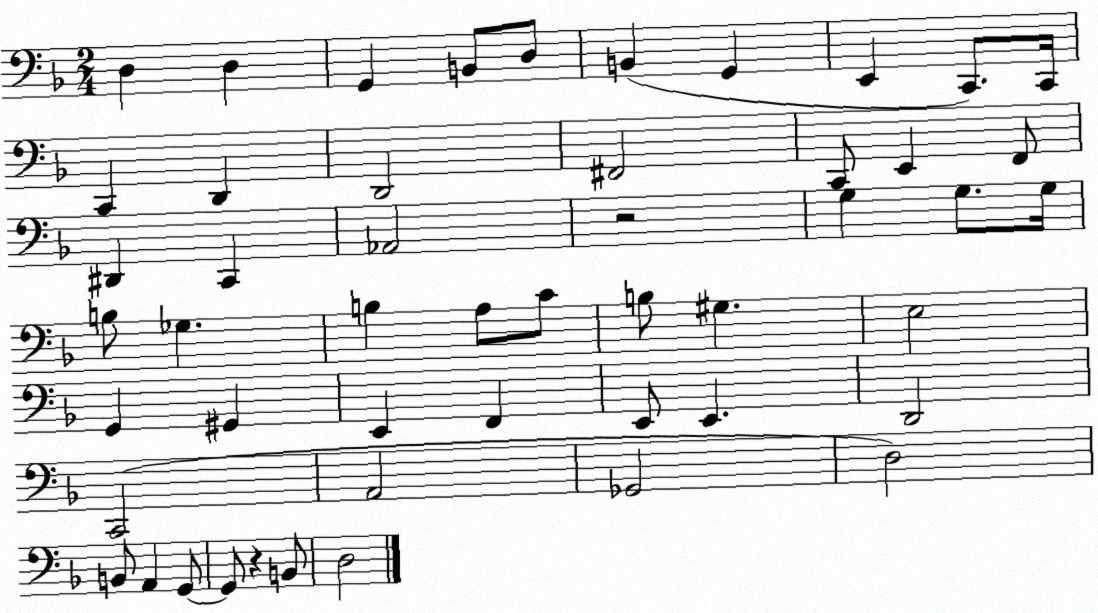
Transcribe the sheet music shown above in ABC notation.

X:1
T:
M:2/4
L:1/8
K:F clef=bass
D,2 D,2 | G,,2 =B,, D, | (=B,,2 G,,2 | E,,2 C,,3/2) C,,/2 |
C,,2 D,,2 | D,,4 | ^F,,4 | C,, E,,2 F,, |
^D,,2 C,,2 | _A,,4 | z4 | G,2 G,3/2 G,/2 |
=B, _G,3 | =B,2 A, C | =B, ^G,3 | E,4 |
G,,2 ^G,,2 | E,,2 F,,2 | E,, E,,3 | D,,4 |
(C,,4 | A,,4 | _G,,4 | D,4) |
=B,, A,,2 G,,- | G,, z2 =B,, | D,4 |]